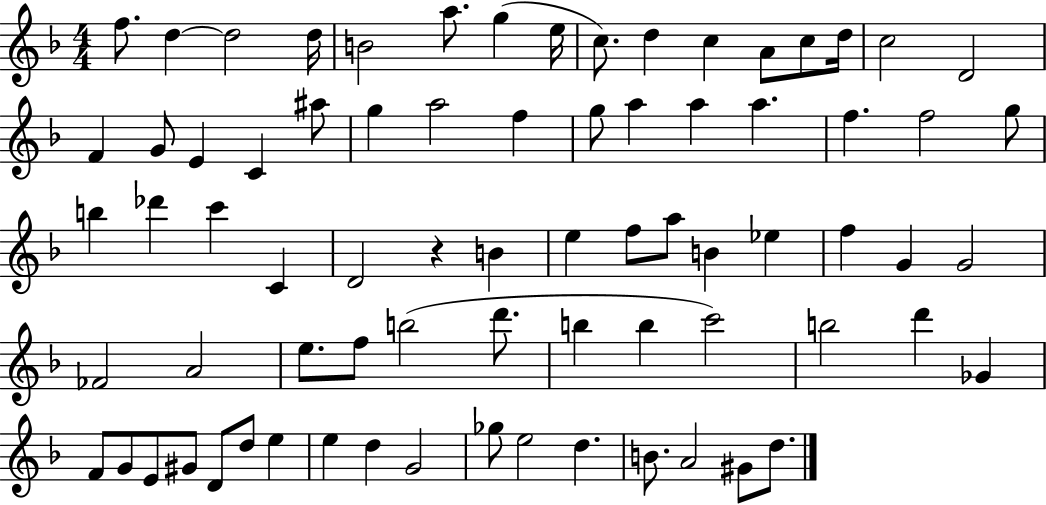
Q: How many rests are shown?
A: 1